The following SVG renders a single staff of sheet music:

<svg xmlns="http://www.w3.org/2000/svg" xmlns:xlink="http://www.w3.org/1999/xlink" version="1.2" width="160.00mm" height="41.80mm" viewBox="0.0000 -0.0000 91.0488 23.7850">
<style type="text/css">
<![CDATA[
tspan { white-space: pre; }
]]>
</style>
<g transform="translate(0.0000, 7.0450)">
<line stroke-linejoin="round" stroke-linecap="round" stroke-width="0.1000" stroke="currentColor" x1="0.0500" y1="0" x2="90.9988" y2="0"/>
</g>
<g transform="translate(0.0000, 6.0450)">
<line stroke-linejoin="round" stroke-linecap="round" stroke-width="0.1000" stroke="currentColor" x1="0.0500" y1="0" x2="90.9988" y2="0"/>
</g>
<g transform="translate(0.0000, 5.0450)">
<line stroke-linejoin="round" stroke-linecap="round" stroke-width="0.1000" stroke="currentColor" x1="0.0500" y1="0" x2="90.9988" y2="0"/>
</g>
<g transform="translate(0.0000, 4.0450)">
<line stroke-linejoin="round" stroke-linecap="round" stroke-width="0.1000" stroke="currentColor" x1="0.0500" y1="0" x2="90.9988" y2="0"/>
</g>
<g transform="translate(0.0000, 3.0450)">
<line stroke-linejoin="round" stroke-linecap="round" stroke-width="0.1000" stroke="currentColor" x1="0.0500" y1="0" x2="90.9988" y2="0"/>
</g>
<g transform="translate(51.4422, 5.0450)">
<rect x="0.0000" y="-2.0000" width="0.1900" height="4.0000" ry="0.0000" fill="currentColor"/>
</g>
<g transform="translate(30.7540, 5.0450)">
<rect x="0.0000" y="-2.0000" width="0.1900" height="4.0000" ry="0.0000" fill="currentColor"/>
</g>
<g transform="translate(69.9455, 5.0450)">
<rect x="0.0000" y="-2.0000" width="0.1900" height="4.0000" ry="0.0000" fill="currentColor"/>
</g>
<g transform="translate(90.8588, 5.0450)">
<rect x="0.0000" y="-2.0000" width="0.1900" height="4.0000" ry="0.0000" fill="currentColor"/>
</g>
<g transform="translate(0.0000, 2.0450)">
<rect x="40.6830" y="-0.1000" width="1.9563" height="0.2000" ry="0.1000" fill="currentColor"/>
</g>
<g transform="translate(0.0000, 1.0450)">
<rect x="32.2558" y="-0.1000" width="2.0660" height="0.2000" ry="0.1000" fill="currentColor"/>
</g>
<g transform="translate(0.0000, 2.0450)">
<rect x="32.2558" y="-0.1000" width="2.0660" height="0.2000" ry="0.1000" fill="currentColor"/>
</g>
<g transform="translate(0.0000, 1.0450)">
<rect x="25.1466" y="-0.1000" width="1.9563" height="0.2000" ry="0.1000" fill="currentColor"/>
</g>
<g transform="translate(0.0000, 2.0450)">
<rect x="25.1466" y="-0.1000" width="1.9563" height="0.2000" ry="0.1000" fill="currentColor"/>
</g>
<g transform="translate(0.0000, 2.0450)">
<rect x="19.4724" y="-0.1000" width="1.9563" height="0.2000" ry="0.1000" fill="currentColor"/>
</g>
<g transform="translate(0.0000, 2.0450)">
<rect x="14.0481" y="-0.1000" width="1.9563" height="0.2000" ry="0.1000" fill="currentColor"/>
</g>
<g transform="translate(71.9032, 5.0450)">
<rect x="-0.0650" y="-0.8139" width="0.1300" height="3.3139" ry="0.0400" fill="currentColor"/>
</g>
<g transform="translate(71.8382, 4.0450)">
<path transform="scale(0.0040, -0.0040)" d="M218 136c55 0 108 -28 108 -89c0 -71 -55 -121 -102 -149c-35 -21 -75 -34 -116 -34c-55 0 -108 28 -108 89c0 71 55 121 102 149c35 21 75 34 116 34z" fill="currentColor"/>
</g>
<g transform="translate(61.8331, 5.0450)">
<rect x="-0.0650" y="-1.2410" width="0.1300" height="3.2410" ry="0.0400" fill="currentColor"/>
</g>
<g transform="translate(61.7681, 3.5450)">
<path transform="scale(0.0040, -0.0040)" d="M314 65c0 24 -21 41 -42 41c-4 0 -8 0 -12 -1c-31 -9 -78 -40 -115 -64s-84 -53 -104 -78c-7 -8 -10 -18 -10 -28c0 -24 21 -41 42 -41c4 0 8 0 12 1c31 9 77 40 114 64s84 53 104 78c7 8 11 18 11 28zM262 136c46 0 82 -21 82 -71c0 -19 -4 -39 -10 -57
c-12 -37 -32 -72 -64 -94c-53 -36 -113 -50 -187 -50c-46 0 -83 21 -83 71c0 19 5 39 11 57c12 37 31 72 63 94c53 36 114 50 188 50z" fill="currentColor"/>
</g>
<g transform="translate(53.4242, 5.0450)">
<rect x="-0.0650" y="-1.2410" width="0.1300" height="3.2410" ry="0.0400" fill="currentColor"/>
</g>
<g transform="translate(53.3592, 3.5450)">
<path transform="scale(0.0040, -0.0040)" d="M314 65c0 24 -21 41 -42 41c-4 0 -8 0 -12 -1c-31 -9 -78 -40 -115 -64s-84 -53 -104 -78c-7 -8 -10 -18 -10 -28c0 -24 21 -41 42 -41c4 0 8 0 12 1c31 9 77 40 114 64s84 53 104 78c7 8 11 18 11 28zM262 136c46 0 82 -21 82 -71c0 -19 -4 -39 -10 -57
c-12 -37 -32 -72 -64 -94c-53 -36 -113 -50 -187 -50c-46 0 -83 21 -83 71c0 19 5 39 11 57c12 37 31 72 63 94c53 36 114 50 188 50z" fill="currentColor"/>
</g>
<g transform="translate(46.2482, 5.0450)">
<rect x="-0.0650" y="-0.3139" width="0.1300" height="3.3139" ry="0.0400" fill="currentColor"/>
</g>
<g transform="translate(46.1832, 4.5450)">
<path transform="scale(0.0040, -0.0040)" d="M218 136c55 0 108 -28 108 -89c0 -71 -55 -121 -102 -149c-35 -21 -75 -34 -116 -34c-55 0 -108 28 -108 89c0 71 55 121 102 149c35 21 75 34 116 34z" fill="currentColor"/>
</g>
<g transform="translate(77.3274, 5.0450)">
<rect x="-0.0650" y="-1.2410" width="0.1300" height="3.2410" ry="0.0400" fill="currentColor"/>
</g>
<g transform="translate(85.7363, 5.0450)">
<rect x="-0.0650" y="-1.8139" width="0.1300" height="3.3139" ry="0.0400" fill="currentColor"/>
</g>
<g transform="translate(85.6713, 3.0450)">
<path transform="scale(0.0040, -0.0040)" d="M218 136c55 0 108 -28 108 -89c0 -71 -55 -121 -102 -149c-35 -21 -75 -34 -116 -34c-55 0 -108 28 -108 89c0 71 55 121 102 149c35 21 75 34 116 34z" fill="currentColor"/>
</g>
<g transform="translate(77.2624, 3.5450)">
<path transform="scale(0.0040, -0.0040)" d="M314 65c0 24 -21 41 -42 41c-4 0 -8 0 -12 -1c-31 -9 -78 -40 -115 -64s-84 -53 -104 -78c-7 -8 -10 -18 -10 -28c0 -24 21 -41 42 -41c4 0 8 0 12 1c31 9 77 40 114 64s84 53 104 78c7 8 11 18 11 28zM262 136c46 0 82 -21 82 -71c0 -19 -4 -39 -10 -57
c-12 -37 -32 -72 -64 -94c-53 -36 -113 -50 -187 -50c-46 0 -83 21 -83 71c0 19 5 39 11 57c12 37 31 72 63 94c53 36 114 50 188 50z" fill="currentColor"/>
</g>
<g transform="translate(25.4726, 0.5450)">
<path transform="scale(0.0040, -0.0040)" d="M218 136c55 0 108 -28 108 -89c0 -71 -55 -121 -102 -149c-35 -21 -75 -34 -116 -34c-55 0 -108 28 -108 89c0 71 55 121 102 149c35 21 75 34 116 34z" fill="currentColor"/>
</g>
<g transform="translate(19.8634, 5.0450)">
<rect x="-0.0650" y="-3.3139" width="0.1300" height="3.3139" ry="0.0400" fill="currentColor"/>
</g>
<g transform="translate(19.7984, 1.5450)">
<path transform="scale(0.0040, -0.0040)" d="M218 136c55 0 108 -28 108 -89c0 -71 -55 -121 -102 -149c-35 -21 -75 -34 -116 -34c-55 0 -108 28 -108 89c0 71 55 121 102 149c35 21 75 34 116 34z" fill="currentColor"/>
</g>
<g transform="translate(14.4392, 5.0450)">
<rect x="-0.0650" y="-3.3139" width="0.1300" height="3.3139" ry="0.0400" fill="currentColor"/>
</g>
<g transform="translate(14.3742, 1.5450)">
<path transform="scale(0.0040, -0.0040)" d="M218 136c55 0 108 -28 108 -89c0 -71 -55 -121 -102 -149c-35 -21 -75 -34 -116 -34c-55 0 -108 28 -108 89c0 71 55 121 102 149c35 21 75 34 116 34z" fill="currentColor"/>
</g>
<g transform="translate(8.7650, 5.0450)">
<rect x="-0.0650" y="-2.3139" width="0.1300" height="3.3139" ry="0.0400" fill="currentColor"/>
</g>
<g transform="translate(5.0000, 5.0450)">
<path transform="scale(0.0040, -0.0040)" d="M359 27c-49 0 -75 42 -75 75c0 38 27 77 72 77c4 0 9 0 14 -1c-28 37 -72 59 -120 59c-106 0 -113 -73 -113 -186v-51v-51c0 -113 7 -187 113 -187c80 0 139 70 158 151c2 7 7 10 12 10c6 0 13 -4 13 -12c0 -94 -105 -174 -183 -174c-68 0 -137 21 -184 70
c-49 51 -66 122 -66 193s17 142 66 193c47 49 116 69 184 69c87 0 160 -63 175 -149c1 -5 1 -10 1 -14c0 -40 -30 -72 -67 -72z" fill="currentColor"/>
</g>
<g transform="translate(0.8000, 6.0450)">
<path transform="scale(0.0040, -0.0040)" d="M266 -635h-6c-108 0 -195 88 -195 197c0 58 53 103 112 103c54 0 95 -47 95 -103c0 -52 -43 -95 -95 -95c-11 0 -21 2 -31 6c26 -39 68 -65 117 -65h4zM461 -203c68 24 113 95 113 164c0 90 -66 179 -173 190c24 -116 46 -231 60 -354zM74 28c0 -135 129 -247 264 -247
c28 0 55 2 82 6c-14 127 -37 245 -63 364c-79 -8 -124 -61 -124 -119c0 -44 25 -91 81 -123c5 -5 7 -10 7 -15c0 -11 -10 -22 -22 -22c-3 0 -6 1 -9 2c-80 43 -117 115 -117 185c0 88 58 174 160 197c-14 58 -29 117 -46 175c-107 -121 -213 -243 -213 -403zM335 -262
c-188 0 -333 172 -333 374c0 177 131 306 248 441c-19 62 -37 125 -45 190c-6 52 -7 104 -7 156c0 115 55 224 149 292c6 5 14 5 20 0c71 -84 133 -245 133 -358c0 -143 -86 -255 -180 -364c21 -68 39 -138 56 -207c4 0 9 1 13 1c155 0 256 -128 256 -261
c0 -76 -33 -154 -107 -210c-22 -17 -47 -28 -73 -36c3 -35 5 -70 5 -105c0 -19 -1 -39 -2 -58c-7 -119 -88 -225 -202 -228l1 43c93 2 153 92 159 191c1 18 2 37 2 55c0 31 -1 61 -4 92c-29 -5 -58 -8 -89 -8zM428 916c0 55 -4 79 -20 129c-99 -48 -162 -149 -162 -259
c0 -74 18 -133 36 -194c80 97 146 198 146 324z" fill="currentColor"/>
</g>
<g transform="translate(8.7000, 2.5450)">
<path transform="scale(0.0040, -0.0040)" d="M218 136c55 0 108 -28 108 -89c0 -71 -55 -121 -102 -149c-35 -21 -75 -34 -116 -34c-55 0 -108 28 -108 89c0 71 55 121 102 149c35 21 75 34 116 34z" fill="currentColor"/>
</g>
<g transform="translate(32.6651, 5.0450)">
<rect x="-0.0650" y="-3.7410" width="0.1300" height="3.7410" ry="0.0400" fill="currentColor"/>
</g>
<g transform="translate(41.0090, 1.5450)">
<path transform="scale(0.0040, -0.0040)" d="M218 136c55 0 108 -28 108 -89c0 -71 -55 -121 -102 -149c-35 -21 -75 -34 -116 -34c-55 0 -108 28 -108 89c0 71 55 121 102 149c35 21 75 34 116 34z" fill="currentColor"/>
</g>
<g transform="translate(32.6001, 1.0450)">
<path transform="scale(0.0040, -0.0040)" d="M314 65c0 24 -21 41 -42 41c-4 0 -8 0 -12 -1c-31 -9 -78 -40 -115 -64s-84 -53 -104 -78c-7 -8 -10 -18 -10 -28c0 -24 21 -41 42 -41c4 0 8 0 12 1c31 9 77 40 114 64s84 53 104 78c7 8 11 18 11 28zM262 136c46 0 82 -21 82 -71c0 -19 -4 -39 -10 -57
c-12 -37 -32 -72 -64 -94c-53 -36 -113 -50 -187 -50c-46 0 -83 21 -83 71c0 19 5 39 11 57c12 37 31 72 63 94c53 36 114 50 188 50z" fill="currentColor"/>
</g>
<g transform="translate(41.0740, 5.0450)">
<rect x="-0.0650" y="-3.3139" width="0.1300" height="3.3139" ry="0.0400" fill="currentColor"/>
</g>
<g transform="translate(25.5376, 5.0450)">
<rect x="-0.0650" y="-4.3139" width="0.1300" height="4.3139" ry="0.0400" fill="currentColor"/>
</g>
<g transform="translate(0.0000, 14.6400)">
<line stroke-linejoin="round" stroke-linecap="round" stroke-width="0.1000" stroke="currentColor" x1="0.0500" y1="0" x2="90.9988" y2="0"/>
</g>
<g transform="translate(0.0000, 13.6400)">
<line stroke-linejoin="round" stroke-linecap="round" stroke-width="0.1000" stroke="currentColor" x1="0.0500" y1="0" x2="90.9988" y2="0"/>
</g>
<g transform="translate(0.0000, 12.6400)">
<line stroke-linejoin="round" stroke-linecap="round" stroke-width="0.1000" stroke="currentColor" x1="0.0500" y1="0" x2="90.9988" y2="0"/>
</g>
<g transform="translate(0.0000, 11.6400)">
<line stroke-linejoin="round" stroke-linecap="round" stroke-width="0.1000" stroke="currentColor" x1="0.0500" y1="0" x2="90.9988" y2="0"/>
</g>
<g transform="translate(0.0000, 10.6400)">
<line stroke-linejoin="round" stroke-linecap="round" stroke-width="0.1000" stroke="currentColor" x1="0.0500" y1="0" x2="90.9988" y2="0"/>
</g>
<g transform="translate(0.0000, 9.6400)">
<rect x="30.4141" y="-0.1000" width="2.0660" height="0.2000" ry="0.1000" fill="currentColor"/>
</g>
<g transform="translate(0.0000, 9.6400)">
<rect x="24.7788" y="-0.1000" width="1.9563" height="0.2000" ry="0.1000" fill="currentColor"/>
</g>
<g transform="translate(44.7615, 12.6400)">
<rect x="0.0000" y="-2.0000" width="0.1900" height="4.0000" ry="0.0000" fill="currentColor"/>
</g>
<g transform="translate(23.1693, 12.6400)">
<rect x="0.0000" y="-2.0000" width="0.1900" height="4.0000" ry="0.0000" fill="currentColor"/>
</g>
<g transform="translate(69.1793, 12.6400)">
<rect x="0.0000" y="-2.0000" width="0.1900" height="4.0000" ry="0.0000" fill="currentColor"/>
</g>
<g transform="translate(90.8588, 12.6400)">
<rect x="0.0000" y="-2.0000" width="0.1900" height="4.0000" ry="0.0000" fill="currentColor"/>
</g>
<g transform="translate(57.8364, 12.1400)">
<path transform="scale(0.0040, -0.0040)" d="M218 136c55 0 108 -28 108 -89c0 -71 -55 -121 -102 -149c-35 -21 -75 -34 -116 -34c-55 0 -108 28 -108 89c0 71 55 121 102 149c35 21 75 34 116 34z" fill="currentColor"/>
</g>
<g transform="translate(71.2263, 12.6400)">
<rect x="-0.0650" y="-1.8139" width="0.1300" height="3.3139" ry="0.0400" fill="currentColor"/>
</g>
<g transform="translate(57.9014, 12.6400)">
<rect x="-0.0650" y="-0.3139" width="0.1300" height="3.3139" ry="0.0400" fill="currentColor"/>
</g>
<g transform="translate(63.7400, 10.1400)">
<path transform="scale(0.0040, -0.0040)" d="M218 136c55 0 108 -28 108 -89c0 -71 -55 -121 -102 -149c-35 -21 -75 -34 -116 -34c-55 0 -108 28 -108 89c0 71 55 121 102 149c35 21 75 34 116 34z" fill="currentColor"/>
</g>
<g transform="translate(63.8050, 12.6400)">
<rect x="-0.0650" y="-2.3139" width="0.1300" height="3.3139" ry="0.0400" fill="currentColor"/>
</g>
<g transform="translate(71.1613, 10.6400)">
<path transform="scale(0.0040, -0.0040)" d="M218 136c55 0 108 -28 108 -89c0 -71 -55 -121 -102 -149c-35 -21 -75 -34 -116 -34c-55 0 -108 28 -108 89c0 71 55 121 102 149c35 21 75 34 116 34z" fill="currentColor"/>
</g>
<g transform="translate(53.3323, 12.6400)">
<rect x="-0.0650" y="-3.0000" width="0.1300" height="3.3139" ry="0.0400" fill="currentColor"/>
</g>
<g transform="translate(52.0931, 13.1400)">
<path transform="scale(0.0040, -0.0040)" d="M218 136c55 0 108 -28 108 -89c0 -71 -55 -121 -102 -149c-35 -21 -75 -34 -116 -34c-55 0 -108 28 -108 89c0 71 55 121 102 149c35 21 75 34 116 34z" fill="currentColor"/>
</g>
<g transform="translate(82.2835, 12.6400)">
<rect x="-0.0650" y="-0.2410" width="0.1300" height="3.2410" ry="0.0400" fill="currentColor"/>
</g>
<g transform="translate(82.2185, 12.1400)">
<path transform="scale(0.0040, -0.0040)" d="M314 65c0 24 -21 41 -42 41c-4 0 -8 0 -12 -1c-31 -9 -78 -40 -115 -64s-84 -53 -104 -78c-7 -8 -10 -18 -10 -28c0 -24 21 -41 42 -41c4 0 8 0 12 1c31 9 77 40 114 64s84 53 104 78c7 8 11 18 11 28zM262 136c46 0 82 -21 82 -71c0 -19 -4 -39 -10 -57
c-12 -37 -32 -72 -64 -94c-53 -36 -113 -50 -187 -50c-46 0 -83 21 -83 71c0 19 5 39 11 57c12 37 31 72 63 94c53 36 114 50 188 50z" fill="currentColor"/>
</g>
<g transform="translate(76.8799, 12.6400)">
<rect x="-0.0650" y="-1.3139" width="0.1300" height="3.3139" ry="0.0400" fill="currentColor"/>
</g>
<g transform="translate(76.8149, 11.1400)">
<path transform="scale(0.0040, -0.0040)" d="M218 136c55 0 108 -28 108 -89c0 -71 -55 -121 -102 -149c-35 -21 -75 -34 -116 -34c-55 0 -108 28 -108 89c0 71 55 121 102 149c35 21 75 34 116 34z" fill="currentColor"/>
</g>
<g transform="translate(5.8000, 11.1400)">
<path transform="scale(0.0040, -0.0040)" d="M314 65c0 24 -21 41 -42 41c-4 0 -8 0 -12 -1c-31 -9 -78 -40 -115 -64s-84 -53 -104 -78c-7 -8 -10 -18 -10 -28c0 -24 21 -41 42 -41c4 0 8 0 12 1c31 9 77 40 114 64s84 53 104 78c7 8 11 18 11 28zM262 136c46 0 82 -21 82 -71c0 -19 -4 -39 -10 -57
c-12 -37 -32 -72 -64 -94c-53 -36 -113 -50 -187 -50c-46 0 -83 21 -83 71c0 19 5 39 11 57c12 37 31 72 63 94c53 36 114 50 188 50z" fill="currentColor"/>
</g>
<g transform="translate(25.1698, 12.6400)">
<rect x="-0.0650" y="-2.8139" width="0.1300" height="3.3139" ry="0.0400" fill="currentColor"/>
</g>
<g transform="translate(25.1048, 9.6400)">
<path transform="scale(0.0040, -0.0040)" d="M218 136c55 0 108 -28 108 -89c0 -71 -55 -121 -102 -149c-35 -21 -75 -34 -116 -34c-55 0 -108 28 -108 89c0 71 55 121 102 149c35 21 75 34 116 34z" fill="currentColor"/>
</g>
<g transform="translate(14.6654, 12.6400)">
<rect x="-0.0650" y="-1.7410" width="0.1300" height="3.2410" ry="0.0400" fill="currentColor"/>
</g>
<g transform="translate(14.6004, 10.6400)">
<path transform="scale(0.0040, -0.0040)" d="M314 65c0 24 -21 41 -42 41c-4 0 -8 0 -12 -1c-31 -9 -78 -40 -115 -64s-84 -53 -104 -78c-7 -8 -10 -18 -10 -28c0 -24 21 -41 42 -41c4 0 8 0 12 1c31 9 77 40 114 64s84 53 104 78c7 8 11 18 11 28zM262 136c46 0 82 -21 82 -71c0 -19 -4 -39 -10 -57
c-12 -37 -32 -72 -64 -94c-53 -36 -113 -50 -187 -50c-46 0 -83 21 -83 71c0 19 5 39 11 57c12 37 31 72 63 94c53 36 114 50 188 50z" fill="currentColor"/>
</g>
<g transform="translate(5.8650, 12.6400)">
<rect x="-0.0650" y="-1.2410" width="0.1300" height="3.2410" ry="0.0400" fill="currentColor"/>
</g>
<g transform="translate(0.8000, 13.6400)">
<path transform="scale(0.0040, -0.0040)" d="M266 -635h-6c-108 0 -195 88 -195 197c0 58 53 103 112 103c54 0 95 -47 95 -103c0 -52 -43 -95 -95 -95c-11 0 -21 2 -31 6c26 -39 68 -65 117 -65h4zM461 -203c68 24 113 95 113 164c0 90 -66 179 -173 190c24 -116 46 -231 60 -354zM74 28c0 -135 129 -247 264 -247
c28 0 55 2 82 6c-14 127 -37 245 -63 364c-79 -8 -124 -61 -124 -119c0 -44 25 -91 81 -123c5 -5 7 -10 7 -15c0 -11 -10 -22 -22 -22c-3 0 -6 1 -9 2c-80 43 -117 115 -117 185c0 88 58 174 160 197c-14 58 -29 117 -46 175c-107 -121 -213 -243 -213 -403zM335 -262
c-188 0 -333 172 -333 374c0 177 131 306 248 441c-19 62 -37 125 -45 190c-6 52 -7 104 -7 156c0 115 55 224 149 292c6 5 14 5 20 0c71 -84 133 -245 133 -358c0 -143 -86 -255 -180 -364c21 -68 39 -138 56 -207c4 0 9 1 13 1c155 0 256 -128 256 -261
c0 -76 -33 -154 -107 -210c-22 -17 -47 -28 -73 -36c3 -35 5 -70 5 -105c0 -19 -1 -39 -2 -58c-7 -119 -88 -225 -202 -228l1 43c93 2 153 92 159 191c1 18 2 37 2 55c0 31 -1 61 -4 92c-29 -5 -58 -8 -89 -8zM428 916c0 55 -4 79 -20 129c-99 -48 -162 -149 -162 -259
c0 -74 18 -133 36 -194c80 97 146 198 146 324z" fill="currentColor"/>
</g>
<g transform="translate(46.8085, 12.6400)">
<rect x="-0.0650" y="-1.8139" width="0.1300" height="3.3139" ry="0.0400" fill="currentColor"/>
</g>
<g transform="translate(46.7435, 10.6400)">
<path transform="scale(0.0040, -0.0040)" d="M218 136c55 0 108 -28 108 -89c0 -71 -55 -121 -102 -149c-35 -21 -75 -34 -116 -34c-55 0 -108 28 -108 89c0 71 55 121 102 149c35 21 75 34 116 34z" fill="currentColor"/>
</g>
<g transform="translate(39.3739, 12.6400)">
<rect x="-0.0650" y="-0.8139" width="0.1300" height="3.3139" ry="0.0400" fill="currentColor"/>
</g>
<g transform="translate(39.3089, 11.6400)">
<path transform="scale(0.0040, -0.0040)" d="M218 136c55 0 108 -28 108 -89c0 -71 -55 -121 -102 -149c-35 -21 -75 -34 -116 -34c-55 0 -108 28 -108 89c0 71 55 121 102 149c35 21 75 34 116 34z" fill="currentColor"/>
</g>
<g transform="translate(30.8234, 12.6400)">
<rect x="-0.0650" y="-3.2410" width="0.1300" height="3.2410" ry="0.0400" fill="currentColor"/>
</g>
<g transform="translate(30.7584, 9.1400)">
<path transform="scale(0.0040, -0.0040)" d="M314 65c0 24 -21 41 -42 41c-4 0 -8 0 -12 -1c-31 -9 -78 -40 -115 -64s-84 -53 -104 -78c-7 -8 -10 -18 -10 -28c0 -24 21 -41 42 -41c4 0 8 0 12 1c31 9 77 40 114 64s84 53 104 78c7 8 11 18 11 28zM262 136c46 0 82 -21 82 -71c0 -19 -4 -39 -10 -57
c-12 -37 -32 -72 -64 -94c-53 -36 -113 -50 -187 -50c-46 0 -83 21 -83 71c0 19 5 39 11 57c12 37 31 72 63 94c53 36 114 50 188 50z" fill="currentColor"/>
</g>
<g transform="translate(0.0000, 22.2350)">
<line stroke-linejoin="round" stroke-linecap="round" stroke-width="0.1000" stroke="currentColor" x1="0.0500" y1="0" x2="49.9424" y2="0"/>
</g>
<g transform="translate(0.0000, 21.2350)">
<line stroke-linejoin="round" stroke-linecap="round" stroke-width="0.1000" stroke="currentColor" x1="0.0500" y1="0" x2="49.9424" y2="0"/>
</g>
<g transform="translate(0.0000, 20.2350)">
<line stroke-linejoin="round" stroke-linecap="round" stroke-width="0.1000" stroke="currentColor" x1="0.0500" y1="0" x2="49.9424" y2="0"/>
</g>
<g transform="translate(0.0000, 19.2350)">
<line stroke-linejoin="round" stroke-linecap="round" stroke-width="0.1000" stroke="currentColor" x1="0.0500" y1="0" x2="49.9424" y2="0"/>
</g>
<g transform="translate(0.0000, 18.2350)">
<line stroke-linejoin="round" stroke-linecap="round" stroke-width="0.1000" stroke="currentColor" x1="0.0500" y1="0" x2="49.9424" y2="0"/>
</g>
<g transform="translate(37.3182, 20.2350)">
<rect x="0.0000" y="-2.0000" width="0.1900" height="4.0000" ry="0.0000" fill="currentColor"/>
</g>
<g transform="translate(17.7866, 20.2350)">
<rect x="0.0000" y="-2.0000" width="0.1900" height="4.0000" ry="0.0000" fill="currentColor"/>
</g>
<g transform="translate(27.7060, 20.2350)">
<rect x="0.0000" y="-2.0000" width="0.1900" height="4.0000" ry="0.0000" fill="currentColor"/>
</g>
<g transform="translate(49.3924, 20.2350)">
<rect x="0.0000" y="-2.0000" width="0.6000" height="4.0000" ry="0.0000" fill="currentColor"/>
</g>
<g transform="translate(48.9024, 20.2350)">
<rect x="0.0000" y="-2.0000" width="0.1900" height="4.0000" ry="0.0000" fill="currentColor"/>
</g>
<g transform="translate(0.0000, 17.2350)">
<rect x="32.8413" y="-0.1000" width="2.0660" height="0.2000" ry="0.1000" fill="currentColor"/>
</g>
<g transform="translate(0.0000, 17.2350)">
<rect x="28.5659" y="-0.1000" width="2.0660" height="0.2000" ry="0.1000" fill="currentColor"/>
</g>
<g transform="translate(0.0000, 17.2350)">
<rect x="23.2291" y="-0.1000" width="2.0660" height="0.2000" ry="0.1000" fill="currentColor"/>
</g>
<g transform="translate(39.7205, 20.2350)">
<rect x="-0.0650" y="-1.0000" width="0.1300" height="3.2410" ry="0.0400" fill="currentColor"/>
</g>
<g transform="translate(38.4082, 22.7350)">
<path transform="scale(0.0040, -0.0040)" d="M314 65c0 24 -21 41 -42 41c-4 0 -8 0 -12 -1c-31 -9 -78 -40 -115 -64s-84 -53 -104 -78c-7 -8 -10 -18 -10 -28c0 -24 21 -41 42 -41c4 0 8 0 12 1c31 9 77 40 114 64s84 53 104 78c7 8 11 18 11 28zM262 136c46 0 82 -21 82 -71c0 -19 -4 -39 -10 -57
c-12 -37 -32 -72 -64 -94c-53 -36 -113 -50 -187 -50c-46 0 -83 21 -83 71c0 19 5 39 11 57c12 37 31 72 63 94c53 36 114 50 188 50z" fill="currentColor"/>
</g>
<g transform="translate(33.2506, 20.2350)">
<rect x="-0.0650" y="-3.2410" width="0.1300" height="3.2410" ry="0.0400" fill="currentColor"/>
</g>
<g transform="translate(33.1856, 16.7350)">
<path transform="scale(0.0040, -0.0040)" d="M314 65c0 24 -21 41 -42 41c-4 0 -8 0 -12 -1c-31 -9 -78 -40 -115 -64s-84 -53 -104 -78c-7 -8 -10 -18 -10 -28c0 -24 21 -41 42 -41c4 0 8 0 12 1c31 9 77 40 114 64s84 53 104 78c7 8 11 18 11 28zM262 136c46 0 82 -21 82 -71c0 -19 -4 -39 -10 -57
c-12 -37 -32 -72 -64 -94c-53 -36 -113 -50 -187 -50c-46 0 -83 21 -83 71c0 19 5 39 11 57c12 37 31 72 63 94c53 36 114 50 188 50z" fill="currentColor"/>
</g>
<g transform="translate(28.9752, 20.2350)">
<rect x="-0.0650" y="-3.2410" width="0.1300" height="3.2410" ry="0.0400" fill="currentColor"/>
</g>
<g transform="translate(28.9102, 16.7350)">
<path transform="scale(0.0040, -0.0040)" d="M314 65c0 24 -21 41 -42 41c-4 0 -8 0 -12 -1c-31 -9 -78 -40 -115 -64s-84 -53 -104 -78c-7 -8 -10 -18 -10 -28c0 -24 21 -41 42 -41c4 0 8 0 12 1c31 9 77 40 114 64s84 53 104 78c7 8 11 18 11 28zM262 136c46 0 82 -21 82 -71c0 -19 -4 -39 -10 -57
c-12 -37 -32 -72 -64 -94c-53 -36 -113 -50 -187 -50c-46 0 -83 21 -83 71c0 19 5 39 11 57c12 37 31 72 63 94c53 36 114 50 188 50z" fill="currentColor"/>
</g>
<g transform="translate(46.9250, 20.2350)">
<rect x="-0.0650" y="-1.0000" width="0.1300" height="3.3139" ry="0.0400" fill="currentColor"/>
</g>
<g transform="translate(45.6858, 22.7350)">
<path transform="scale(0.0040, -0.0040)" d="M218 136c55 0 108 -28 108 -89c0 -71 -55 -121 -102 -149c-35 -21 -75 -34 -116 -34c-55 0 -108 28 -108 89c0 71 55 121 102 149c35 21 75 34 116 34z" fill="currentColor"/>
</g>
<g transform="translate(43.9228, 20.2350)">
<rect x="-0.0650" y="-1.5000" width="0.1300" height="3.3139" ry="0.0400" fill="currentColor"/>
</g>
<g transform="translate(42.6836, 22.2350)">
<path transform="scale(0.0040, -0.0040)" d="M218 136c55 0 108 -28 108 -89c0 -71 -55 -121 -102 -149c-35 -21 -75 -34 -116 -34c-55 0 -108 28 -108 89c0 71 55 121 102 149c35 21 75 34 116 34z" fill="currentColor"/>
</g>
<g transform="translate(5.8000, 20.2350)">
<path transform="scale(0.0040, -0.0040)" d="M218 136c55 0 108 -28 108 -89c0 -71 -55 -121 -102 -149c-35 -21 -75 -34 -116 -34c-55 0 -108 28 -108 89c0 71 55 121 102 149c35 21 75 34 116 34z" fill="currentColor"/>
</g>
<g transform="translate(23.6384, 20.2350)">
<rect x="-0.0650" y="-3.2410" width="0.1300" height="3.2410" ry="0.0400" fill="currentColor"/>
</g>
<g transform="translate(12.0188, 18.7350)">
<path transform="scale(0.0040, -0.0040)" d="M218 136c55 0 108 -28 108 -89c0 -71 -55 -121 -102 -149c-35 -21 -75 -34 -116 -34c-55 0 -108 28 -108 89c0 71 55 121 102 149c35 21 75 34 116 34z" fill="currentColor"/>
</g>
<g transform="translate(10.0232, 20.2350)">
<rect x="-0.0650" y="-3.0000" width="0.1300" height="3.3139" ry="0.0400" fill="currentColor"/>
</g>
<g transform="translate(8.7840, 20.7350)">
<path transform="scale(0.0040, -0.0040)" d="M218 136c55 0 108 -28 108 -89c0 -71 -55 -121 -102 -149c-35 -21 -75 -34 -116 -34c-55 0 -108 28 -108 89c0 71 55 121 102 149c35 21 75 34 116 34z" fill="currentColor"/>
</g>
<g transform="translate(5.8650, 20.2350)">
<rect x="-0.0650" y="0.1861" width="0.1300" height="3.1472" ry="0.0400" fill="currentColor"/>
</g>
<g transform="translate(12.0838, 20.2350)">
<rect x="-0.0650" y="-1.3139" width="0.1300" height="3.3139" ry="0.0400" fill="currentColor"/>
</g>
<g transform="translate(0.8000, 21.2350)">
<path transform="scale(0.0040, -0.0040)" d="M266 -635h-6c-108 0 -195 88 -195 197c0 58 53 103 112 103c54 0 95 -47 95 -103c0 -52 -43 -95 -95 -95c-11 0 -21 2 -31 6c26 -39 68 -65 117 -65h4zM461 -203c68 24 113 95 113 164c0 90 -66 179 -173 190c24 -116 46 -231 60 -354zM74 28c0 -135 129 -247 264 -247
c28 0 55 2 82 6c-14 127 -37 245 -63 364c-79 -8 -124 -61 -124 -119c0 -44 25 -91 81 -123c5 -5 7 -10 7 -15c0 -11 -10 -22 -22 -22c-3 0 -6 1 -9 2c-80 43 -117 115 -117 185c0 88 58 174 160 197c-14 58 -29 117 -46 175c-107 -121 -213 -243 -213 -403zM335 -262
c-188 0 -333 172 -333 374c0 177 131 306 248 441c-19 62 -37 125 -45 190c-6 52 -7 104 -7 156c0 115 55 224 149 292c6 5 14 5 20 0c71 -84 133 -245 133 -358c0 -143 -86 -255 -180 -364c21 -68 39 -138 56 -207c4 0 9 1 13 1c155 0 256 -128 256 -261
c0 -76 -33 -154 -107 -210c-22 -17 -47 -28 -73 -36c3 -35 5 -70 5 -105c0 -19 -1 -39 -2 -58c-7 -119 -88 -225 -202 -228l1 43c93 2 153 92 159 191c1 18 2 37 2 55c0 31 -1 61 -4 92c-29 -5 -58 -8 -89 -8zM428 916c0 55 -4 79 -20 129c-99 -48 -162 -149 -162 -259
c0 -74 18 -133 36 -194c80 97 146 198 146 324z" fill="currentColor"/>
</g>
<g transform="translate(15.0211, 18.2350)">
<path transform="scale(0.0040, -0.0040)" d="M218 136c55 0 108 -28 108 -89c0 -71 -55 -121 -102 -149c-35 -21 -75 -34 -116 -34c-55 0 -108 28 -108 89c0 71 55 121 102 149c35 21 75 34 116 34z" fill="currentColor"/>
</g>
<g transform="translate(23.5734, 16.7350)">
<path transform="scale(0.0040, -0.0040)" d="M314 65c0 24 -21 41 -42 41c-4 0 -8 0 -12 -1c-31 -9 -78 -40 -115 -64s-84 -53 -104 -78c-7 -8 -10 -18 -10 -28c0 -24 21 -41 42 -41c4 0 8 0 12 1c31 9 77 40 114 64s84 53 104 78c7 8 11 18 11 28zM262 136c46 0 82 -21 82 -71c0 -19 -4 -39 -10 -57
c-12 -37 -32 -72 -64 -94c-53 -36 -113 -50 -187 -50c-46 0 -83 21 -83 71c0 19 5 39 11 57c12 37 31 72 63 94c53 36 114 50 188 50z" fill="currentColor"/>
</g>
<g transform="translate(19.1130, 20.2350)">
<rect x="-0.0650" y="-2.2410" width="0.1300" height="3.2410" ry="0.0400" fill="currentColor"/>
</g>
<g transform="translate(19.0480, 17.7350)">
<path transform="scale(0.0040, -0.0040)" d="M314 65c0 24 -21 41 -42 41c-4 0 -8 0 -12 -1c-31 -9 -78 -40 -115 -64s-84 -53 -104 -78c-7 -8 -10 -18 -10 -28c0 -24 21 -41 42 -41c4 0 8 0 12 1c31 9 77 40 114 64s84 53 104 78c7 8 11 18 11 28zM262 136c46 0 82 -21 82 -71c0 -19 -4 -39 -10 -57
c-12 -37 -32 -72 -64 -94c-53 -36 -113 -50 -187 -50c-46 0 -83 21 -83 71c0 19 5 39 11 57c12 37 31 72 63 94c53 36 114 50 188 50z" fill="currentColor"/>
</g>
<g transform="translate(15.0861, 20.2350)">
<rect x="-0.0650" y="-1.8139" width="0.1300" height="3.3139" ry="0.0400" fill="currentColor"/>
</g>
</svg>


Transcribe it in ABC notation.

X:1
T:
M:C
L:1/8
K:C
g2 b2 b2 d'2 | c'4 b2 c2 | e4 e4 | d2 e4 f2 |
e4 f4 | a2 b4 d2 | f2 A2 c2 g2 | f2 e2 c4 |
B2 A2 e2 f2 | g4 b4 | b4 b4 | D4 E2 D2 |]